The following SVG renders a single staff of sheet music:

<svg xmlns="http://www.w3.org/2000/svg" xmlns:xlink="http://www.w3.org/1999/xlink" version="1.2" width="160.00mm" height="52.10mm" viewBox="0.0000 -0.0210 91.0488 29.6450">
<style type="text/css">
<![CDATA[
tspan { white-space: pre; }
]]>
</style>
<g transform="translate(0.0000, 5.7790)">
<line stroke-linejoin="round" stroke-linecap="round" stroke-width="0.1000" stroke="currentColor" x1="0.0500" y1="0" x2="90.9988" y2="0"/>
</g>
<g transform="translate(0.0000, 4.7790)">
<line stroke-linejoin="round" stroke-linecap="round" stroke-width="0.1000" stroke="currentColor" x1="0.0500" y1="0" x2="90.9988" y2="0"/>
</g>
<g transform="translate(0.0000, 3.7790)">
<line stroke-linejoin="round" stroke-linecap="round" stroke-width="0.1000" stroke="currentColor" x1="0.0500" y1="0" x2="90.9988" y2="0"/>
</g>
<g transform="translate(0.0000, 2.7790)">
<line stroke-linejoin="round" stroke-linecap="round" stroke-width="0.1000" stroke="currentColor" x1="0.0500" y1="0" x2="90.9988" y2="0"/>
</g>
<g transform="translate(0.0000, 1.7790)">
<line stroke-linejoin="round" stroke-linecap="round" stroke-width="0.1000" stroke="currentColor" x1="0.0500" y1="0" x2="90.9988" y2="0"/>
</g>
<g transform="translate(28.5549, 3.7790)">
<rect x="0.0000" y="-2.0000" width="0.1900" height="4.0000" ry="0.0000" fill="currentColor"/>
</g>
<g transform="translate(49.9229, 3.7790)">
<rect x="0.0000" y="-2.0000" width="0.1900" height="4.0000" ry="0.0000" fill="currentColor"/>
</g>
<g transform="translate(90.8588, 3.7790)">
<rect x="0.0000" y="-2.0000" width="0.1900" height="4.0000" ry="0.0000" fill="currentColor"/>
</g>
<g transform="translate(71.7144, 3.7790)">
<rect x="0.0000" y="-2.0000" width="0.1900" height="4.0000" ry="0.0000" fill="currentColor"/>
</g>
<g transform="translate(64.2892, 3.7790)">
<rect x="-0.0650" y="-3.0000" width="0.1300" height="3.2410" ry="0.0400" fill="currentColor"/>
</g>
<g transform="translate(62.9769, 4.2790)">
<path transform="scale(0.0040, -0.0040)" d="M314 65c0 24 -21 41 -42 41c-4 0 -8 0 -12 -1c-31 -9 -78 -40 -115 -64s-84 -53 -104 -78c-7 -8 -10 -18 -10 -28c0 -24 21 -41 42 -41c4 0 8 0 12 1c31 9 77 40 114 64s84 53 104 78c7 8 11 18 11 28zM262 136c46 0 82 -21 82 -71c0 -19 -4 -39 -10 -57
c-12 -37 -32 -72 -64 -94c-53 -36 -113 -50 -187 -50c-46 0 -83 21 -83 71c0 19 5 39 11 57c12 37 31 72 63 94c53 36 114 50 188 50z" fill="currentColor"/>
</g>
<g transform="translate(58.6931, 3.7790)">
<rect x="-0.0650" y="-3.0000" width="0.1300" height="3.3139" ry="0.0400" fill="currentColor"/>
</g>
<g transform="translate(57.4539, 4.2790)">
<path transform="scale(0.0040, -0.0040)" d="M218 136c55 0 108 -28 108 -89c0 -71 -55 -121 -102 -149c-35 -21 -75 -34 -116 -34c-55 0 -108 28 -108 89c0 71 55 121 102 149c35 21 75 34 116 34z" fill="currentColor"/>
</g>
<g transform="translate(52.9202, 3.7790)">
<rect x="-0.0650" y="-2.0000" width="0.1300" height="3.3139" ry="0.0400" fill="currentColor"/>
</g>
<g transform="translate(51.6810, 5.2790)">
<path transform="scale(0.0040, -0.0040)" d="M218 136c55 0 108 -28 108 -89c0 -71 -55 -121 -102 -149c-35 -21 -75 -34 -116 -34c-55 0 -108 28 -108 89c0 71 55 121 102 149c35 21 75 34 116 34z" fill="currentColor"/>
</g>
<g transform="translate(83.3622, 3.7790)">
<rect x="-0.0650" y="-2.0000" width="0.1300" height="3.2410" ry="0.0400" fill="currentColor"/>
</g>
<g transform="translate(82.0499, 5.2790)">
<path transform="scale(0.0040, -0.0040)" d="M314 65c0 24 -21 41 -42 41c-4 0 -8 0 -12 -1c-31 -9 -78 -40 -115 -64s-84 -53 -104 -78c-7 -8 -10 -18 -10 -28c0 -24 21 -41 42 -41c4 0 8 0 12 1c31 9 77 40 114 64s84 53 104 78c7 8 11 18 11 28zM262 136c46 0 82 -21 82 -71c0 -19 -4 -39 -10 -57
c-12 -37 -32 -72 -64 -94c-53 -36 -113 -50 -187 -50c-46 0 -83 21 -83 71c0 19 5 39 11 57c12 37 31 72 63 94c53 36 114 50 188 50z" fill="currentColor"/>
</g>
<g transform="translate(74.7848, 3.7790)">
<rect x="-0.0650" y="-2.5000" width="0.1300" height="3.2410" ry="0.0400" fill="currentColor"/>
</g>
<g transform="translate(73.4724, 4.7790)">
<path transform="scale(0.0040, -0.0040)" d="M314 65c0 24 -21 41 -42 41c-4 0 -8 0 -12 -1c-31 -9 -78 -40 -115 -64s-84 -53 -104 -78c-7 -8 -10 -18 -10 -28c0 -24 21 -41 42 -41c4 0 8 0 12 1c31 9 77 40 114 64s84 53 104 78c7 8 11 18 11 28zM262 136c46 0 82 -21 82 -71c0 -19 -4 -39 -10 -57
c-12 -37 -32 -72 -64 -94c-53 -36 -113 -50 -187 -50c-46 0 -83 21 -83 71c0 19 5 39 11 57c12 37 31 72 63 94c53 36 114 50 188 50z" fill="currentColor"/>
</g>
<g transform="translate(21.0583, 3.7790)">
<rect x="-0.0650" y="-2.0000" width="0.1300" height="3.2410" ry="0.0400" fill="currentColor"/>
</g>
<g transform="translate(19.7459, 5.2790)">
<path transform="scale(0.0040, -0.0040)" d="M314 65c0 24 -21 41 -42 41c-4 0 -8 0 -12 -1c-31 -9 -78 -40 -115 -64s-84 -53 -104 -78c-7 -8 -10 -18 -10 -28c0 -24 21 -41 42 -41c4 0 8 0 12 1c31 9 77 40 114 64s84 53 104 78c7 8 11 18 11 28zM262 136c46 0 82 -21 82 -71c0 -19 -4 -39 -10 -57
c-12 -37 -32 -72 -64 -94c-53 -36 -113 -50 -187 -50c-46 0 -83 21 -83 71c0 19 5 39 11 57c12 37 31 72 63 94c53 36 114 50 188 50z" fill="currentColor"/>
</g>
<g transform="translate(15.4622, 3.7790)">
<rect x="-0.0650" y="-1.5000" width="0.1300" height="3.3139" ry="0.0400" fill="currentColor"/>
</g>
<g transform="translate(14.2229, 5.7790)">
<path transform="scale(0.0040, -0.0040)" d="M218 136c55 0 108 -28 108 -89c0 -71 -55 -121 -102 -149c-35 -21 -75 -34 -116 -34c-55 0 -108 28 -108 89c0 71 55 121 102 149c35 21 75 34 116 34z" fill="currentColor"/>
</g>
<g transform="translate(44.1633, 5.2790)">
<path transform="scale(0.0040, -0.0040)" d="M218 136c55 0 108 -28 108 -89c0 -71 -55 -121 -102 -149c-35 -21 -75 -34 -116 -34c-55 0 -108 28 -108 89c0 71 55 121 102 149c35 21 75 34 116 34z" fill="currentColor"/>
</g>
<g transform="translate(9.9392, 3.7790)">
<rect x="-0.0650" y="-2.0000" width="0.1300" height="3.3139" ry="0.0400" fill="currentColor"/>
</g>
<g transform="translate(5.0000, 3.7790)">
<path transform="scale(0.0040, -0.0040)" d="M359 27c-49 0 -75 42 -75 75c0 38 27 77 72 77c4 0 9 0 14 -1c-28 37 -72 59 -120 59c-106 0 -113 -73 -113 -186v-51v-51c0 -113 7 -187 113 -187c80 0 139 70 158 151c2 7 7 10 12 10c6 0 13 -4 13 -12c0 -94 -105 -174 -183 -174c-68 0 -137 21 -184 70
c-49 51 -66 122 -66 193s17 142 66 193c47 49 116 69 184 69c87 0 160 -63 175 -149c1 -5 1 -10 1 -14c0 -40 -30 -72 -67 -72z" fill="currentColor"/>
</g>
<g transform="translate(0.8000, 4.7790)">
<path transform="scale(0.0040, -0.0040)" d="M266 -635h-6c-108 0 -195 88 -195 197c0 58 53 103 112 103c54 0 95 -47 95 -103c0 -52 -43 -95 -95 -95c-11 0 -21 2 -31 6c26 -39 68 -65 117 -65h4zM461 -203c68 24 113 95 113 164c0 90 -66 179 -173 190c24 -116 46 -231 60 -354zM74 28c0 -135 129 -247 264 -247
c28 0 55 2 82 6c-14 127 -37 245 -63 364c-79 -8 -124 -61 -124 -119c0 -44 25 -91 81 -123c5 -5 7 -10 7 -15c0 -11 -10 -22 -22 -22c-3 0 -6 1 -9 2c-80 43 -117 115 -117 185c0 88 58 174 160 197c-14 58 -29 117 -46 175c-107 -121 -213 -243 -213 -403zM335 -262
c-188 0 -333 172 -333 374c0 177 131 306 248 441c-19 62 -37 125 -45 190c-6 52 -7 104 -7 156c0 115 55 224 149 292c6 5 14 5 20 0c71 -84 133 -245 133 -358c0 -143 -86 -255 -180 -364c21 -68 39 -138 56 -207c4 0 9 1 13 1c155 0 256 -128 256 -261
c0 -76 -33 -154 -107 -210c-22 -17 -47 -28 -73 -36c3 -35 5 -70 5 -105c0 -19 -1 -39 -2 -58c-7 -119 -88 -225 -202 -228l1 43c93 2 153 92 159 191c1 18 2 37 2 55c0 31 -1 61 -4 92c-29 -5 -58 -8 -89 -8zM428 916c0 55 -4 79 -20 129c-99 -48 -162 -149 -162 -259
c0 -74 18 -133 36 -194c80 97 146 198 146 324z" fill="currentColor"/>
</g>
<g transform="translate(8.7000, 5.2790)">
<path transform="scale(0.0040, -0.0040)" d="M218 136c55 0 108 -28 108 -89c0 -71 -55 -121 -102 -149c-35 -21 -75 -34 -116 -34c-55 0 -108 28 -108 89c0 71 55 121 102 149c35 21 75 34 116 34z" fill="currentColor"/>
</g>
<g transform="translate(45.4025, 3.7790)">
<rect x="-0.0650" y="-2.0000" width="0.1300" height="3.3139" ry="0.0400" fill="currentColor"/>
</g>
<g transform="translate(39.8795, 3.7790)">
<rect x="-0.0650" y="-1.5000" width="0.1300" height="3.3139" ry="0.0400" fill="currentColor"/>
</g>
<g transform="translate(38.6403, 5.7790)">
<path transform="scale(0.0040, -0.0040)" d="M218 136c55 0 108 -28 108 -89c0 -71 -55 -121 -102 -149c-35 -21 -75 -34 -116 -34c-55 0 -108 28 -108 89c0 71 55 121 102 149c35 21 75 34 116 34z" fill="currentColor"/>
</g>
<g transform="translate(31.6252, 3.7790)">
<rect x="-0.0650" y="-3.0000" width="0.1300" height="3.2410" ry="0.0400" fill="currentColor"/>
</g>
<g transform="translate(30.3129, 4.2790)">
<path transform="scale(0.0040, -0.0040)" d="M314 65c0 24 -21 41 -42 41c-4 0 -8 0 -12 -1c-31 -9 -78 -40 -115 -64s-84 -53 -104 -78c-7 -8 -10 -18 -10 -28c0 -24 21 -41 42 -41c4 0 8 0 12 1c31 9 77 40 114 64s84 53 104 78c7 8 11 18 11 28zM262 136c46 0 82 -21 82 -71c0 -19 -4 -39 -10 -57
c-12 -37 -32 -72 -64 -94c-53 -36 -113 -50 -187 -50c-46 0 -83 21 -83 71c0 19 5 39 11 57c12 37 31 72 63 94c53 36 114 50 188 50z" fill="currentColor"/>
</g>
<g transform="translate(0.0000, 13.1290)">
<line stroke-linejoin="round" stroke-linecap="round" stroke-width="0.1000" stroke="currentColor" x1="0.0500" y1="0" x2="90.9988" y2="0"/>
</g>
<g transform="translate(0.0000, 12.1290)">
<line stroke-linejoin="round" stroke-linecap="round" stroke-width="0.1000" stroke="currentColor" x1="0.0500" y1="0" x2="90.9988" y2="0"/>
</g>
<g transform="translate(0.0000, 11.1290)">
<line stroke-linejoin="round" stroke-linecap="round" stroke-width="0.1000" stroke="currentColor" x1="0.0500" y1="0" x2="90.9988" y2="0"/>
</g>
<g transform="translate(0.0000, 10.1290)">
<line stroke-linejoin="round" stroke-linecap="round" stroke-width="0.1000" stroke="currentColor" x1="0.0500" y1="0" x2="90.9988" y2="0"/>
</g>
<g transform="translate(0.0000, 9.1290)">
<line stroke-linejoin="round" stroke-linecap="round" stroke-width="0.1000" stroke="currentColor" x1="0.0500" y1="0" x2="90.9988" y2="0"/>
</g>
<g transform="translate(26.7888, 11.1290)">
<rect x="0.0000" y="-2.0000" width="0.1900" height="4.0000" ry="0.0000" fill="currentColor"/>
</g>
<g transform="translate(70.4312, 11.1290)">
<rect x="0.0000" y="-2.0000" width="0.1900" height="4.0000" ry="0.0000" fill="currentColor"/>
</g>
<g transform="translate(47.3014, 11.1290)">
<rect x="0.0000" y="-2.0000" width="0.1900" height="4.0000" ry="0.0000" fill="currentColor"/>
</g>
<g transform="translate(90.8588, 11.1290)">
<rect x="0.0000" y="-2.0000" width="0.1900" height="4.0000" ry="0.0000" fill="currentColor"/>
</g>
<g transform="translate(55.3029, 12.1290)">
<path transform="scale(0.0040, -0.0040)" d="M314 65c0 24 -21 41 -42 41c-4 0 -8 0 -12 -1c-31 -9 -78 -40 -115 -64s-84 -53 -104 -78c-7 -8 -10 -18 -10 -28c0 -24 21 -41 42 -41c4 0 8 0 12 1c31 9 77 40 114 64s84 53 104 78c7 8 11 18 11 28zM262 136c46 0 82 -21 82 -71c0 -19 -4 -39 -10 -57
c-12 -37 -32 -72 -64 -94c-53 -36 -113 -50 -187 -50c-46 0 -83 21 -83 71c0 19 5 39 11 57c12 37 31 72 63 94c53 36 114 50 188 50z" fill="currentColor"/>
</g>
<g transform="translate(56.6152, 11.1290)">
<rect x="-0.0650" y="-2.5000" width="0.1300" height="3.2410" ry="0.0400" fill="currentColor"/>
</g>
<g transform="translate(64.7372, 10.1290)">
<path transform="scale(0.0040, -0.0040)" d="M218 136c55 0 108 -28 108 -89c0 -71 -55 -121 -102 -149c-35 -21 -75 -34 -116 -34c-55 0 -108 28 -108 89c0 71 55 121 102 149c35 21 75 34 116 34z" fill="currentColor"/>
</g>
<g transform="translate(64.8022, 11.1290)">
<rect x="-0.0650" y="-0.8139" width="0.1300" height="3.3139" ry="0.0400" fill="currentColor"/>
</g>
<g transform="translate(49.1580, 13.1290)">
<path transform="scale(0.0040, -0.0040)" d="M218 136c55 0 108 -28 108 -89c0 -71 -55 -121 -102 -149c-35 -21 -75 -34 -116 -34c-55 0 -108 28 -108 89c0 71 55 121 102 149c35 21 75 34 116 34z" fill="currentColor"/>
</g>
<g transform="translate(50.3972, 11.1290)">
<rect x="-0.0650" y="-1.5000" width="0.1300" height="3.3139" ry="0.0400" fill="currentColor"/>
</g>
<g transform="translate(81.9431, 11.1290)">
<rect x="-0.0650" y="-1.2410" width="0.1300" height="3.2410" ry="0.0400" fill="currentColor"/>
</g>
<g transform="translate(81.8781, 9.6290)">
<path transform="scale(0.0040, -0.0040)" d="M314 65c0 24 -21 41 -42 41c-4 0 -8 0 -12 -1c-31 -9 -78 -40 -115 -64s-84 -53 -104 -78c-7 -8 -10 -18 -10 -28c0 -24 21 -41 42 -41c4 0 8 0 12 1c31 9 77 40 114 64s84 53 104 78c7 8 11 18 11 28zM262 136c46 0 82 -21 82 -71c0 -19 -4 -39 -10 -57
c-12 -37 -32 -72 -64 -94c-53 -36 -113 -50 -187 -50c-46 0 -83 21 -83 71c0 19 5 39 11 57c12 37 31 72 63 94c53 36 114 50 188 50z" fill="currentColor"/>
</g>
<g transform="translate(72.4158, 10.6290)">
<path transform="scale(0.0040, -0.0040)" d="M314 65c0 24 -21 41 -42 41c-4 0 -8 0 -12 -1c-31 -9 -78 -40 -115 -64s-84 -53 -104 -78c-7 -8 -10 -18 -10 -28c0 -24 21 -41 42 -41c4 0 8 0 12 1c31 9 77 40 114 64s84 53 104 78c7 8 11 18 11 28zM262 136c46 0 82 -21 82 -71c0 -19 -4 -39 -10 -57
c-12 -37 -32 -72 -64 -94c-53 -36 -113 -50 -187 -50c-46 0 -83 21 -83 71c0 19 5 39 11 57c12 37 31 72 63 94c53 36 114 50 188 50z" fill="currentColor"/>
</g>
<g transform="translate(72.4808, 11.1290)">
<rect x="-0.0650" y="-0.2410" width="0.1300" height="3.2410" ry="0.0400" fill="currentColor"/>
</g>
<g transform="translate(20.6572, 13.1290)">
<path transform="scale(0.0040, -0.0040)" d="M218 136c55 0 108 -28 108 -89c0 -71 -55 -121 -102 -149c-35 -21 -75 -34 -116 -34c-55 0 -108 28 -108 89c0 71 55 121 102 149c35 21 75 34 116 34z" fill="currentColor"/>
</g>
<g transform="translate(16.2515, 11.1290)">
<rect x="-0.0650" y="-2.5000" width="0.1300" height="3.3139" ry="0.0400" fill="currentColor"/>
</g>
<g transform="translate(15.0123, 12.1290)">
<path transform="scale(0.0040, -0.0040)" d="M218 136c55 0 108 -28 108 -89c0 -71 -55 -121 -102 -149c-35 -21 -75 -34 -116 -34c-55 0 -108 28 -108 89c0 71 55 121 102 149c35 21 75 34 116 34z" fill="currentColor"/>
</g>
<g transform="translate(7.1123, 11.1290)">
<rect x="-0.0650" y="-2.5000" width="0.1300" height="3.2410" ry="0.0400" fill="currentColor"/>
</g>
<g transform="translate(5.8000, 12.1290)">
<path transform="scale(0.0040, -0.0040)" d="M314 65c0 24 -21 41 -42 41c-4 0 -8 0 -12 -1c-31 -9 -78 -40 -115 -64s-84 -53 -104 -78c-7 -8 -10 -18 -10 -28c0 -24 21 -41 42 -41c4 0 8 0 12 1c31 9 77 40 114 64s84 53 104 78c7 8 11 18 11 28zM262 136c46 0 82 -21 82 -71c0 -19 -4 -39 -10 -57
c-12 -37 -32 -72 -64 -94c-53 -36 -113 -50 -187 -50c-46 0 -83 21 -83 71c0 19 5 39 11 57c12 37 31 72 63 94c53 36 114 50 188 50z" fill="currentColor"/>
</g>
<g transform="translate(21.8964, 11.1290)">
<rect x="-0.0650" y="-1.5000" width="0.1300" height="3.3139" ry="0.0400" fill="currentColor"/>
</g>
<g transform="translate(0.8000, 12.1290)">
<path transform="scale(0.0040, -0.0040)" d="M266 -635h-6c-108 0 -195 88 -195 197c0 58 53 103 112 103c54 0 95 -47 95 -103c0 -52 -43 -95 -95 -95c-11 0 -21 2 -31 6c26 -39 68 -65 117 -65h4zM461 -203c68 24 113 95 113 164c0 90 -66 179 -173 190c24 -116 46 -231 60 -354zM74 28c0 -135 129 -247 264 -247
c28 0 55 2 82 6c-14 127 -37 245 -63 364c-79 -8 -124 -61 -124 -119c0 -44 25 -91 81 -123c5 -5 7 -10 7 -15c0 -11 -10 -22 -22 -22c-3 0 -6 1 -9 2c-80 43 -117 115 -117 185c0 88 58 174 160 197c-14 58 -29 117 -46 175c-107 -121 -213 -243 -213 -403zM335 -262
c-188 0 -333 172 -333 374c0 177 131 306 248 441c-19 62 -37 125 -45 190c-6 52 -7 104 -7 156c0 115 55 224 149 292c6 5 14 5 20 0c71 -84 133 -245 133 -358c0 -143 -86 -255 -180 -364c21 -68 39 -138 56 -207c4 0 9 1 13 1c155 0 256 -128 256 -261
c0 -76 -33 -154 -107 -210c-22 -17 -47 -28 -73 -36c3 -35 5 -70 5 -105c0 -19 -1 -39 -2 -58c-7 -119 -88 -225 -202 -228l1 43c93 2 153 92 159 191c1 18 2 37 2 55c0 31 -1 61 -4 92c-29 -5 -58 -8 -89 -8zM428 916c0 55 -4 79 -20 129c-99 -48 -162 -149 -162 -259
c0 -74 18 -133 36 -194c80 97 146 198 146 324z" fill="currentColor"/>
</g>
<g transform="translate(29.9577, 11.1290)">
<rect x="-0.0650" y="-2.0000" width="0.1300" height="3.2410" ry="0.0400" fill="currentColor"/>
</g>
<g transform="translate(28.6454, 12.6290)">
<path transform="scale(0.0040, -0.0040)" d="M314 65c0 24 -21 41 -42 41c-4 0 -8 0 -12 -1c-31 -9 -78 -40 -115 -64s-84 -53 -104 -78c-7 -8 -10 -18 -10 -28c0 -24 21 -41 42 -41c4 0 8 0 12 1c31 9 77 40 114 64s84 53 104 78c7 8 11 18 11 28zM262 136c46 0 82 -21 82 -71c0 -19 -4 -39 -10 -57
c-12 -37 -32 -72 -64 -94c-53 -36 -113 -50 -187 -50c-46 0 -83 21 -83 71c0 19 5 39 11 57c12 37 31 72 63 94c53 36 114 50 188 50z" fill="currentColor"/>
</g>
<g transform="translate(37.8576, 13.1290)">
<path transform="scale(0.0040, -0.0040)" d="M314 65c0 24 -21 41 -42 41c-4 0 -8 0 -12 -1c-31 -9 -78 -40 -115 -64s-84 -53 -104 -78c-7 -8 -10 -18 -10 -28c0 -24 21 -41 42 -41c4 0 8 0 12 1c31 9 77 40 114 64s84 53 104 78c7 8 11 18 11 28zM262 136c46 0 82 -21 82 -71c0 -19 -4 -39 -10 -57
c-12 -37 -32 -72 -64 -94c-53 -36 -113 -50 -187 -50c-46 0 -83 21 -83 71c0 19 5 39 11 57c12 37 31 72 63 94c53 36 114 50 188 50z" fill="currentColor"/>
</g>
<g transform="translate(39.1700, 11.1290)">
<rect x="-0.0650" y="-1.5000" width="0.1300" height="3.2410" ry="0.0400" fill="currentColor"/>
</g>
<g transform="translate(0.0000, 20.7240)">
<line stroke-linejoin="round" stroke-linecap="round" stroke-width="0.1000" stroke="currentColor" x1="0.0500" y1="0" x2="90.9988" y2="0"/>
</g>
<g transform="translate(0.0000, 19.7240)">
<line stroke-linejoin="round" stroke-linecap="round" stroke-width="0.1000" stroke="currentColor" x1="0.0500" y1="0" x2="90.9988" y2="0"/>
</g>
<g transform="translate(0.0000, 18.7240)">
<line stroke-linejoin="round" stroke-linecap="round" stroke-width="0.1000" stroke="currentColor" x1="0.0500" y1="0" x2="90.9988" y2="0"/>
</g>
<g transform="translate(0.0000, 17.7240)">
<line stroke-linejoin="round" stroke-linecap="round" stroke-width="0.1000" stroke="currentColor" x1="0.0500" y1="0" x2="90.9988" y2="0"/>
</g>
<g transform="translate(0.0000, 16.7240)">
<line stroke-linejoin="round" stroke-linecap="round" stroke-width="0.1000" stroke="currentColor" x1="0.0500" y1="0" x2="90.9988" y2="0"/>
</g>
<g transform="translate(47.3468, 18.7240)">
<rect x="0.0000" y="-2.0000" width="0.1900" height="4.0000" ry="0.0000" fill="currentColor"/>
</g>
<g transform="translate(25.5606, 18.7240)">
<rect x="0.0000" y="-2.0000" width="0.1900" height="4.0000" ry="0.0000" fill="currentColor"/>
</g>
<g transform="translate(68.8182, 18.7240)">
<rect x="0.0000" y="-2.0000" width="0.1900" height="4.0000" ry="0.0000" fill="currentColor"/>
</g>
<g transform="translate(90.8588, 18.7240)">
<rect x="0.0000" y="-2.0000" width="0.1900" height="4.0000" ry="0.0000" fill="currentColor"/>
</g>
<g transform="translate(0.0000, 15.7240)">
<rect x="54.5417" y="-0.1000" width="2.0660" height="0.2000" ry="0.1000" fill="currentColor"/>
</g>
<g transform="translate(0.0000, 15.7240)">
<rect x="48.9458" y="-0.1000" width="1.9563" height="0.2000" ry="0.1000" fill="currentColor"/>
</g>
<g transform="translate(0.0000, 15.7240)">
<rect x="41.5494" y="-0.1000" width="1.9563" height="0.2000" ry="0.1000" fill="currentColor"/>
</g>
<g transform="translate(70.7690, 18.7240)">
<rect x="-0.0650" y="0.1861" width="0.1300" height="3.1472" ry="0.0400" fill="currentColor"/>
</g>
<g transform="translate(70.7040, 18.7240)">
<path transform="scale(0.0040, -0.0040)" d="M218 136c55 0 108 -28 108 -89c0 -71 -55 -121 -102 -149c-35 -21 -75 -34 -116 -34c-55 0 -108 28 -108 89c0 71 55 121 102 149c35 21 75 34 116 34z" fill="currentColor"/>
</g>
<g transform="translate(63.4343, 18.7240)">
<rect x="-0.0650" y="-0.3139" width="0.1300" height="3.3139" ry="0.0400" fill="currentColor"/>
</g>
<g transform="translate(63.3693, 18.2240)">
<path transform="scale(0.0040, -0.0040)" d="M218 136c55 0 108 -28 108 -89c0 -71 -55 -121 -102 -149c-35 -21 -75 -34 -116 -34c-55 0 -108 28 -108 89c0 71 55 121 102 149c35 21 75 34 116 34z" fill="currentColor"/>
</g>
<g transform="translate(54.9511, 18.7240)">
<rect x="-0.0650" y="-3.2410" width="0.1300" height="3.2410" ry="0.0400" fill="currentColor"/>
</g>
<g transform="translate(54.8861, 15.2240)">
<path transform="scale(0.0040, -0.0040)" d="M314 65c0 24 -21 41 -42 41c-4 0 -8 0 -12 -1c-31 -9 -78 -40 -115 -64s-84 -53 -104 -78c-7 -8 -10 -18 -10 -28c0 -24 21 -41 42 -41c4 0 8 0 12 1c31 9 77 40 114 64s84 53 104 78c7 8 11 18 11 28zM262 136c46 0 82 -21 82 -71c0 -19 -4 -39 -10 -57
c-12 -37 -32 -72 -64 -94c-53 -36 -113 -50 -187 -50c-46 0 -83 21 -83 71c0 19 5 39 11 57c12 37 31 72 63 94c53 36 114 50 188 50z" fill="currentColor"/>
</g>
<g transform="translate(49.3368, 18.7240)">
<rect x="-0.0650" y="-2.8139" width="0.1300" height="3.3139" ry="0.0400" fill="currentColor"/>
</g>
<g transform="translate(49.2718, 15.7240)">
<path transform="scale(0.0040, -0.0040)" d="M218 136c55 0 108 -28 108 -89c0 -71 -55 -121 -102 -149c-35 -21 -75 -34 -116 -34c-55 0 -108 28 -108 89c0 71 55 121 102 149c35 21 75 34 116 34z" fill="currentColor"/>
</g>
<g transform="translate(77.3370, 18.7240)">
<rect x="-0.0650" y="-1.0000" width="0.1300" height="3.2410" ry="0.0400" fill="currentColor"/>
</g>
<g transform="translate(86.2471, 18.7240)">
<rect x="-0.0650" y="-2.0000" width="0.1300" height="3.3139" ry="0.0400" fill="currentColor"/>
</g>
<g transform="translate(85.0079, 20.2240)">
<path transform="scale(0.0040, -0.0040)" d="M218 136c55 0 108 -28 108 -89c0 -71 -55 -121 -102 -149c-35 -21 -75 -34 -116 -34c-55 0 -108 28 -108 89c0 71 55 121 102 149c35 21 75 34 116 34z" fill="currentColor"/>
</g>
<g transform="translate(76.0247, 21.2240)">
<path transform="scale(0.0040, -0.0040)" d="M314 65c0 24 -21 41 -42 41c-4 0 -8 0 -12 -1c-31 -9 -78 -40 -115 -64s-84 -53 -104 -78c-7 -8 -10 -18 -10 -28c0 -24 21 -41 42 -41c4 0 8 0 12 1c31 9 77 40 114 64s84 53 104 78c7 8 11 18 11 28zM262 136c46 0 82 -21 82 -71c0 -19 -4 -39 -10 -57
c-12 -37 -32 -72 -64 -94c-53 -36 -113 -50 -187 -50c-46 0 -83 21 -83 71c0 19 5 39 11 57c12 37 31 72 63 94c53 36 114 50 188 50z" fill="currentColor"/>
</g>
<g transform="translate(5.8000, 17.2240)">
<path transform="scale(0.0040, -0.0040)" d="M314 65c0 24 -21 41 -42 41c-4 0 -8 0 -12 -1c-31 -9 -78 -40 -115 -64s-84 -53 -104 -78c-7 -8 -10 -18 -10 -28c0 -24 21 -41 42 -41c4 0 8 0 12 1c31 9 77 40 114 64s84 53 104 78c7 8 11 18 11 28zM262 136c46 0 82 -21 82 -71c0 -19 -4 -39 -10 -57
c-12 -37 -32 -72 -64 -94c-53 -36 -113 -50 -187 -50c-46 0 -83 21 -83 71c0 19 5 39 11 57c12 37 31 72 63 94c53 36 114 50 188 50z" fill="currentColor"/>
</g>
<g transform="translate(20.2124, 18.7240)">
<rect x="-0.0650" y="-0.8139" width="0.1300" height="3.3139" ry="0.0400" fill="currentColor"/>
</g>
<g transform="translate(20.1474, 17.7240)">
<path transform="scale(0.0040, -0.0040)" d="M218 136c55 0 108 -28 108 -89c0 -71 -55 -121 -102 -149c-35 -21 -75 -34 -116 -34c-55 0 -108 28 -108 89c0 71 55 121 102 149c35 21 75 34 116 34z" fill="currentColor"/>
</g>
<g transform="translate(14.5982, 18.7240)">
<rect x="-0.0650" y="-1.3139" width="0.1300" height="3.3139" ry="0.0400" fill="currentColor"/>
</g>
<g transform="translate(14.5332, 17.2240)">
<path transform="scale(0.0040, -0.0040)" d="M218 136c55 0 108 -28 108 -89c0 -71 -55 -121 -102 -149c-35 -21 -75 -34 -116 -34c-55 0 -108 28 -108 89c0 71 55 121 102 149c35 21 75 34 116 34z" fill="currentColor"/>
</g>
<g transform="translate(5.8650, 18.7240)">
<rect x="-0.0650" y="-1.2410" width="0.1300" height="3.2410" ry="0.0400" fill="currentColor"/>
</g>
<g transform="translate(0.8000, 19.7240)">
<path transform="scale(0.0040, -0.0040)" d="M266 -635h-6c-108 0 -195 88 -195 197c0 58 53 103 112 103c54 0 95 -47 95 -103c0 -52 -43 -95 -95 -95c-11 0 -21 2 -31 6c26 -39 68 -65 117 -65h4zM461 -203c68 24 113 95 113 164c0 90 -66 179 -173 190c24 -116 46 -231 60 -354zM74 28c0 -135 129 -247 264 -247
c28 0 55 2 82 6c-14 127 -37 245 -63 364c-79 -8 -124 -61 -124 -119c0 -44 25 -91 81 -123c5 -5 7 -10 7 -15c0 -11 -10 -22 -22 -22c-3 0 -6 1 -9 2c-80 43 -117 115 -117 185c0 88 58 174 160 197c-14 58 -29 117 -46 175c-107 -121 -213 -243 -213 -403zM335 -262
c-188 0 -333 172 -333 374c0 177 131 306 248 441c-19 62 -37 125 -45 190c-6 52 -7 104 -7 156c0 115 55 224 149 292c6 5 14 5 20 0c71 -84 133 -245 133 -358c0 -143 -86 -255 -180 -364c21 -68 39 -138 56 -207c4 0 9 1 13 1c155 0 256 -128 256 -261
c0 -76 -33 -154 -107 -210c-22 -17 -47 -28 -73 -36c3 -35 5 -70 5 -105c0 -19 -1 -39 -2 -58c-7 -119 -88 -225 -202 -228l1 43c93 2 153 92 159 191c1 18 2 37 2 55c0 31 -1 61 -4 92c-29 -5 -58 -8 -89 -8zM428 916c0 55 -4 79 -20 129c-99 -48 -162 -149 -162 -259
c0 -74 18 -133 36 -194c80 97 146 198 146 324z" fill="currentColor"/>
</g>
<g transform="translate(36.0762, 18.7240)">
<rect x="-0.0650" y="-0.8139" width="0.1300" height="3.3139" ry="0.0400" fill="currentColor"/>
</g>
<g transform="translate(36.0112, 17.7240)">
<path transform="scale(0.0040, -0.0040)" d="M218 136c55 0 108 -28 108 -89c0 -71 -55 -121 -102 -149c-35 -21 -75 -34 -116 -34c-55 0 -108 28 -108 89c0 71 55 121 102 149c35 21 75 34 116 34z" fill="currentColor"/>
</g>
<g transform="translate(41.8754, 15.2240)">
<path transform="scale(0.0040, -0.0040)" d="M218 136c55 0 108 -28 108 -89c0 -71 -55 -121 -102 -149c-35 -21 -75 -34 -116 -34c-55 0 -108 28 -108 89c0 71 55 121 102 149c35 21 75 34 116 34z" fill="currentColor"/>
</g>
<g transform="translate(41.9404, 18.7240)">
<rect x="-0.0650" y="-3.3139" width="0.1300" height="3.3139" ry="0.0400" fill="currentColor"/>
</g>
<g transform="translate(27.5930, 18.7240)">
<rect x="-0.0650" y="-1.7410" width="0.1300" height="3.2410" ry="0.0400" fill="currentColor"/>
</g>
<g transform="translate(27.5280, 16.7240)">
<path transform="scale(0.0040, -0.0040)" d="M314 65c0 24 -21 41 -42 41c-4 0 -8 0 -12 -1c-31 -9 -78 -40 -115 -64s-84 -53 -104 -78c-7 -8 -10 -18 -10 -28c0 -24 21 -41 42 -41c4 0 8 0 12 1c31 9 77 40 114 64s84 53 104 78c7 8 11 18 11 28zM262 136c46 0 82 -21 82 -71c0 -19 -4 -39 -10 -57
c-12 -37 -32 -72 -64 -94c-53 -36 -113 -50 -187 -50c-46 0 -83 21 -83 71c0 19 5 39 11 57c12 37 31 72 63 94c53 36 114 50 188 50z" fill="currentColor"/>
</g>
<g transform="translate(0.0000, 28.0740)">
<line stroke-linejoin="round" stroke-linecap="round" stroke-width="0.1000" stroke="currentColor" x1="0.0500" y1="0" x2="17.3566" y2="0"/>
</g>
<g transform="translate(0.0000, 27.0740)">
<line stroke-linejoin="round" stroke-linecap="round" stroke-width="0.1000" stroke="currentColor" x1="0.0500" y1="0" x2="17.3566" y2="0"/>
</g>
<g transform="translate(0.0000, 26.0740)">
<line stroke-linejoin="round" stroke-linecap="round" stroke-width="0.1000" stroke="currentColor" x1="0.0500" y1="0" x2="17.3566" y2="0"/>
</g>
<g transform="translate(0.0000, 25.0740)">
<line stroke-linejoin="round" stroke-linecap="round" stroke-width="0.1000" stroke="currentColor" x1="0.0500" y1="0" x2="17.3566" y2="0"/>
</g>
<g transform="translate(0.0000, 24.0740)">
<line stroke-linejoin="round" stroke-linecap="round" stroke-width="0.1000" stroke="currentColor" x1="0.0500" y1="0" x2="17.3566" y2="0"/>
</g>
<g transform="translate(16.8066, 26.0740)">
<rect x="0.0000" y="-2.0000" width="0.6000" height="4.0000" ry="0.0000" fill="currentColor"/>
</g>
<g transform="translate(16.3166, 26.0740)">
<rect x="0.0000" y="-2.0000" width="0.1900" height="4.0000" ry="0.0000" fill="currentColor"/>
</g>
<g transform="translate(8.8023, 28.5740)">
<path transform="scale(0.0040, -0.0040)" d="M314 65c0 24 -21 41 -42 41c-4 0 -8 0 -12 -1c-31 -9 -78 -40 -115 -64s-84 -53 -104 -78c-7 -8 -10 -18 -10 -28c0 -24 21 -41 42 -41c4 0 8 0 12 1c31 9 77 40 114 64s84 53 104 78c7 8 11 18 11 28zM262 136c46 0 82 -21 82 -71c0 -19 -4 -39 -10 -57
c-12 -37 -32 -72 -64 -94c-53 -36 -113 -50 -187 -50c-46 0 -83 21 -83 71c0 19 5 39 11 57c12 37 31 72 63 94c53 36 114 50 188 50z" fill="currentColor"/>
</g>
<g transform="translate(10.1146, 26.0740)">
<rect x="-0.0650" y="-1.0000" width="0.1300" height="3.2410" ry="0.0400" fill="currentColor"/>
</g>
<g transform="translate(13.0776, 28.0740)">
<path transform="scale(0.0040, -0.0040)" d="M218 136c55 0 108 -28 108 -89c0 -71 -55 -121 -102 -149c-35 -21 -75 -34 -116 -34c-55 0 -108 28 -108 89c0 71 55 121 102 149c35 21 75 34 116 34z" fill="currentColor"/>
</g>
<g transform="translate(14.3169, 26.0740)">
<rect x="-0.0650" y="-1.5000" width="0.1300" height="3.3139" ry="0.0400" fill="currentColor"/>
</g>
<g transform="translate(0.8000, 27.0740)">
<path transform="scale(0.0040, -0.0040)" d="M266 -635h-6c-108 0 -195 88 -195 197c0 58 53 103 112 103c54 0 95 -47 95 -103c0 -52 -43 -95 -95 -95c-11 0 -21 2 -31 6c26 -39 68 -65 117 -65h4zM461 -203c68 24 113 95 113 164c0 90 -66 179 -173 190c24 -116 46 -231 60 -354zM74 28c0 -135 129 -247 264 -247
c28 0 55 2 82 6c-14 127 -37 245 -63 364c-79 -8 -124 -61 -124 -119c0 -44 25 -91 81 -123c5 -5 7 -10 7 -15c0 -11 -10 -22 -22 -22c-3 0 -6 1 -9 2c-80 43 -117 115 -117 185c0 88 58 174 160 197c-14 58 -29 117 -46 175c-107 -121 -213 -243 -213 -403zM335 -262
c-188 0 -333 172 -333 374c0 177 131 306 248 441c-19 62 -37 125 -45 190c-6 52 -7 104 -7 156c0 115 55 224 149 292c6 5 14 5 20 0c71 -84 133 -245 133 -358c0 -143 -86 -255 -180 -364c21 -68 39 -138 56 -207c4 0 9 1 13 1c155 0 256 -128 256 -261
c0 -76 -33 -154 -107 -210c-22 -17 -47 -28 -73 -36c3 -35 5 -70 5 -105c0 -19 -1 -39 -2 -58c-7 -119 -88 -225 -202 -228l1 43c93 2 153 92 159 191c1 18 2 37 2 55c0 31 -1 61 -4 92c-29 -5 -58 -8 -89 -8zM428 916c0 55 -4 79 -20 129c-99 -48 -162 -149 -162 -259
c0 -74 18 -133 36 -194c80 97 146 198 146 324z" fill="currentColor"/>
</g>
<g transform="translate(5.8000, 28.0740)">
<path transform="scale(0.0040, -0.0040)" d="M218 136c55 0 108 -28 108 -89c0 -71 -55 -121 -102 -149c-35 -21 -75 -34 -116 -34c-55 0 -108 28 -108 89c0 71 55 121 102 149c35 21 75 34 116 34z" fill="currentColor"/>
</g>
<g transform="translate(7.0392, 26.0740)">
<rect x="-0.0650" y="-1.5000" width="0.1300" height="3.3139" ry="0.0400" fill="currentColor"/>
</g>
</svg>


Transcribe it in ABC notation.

X:1
T:
M:C
L:1/8
K:C
F2 E2 F4 | A4 E2 F2 | F2 A2 A4 | G4 F4 |
G4 G2 E2 | F4 E4 | E2 G4 d2 | c4 e4 |
e4 e2 d2 | f4 d2 b2 | a2 b4 c2 | B2 D4 F2 |
E2 D4 E2 |]